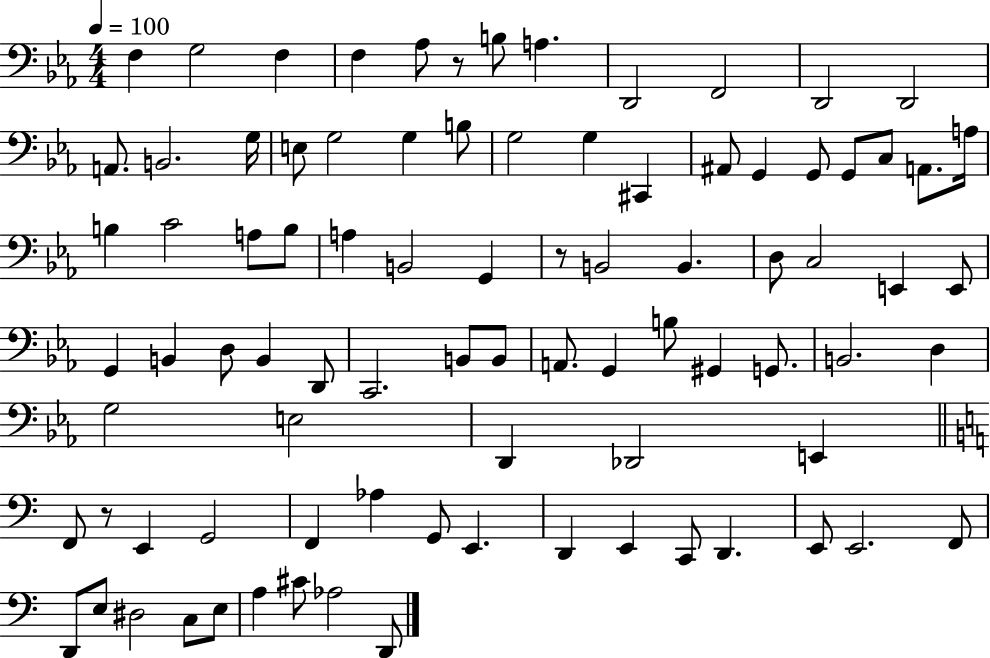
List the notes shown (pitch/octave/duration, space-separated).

F3/q G3/h F3/q F3/q Ab3/e R/e B3/e A3/q. D2/h F2/h D2/h D2/h A2/e. B2/h. G3/s E3/e G3/h G3/q B3/e G3/h G3/q C#2/q A#2/e G2/q G2/e G2/e C3/e A2/e. A3/s B3/q C4/h A3/e B3/e A3/q B2/h G2/q R/e B2/h B2/q. D3/e C3/h E2/q E2/e G2/q B2/q D3/e B2/q D2/e C2/h. B2/e B2/e A2/e. G2/q B3/e G#2/q G2/e. B2/h. D3/q G3/h E3/h D2/q Db2/h E2/q F2/e R/e E2/q G2/h F2/q Ab3/q G2/e E2/q. D2/q E2/q C2/e D2/q. E2/e E2/h. F2/e D2/e E3/e D#3/h C3/e E3/e A3/q C#4/e Ab3/h D2/e